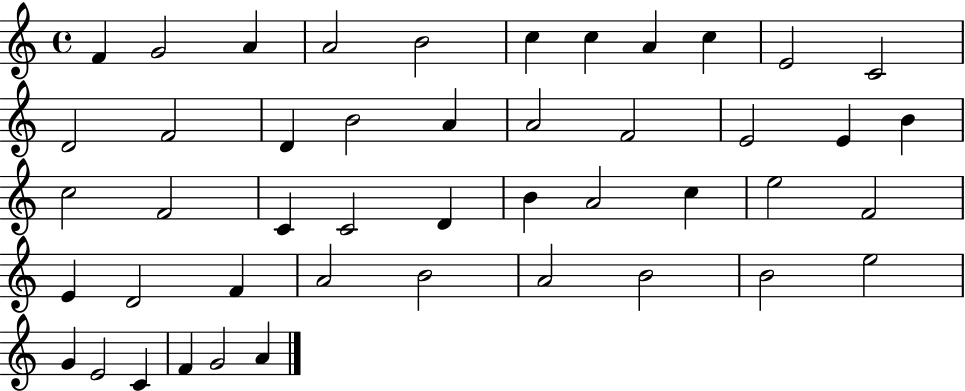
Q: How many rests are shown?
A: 0